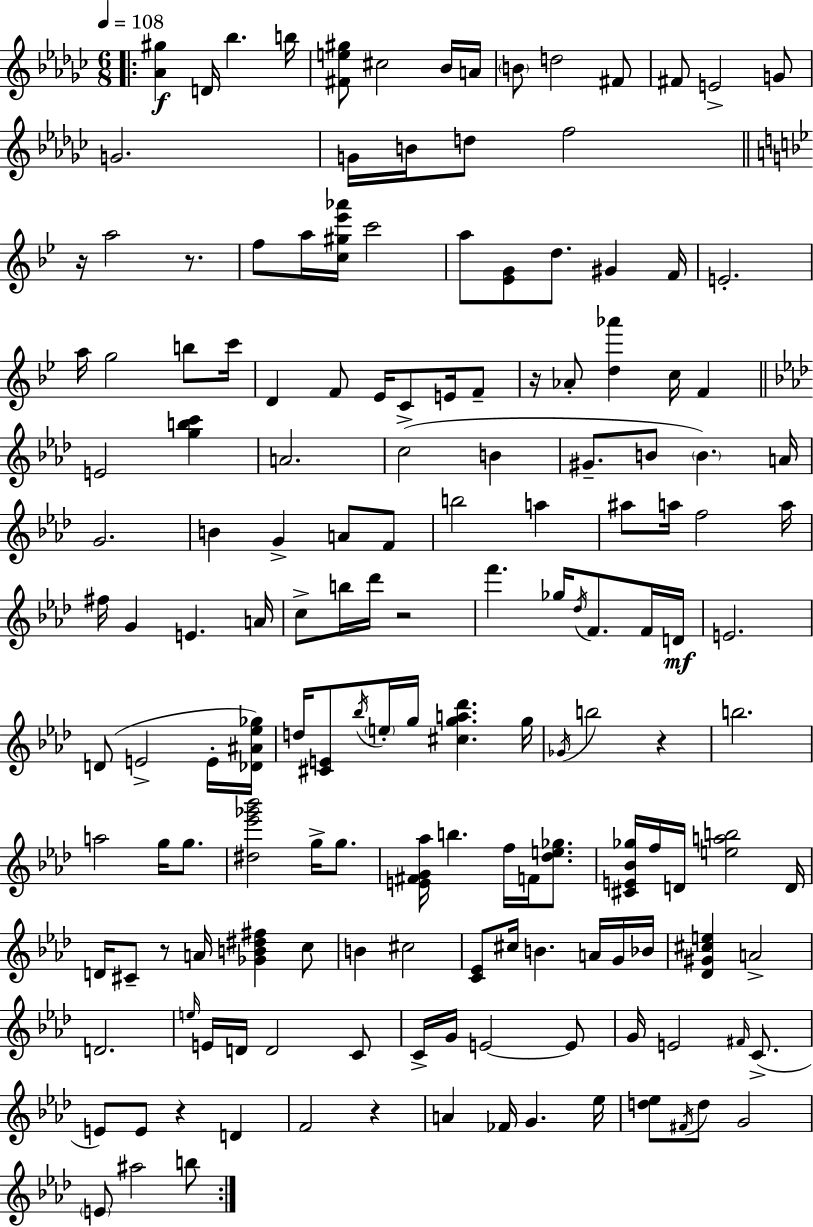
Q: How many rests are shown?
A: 8